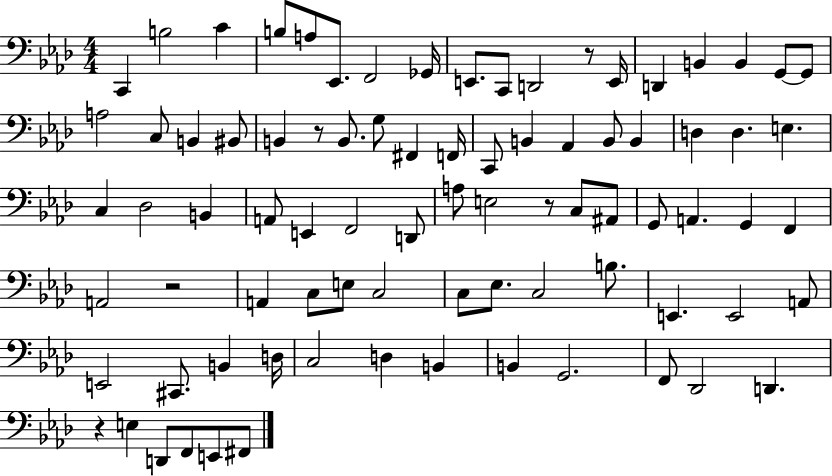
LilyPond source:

{
  \clef bass
  \numericTimeSignature
  \time 4/4
  \key aes \major
  c,4 b2 c'4 | b8 a8 ees,8. f,2 ges,16 | e,8. c,8 d,2 r8 e,16 | d,4 b,4 b,4 g,8~ g,8 | \break a2 c8 b,4 bis,8 | b,4 r8 b,8. g8 fis,4 f,16 | c,8 b,4 aes,4 b,8 b,4 | d4 d4. e4. | \break c4 des2 b,4 | a,8 e,4 f,2 d,8 | a8 e2 r8 c8 ais,8 | g,8 a,4. g,4 f,4 | \break a,2 r2 | a,4 c8 e8 c2 | c8 ees8. c2 b8. | e,4. e,2 a,8 | \break e,2 cis,8. b,4 d16 | c2 d4 b,4 | b,4 g,2. | f,8 des,2 d,4. | \break r4 e4 d,8 f,8 e,8 fis,8 | \bar "|."
}